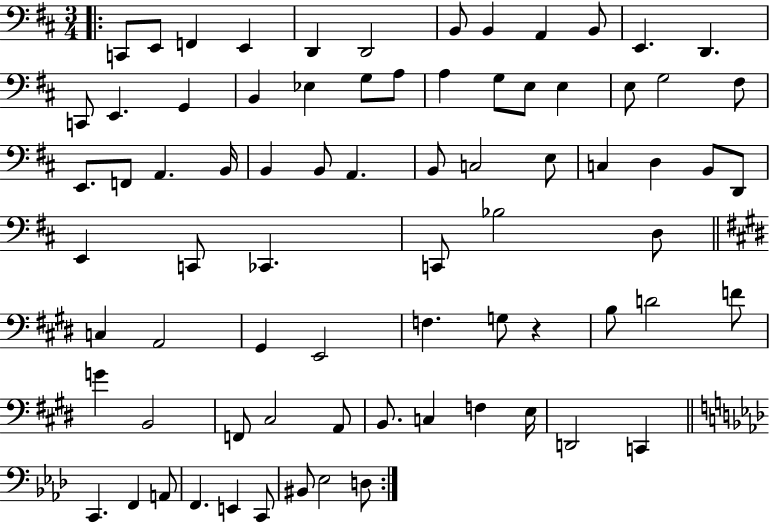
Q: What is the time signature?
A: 3/4